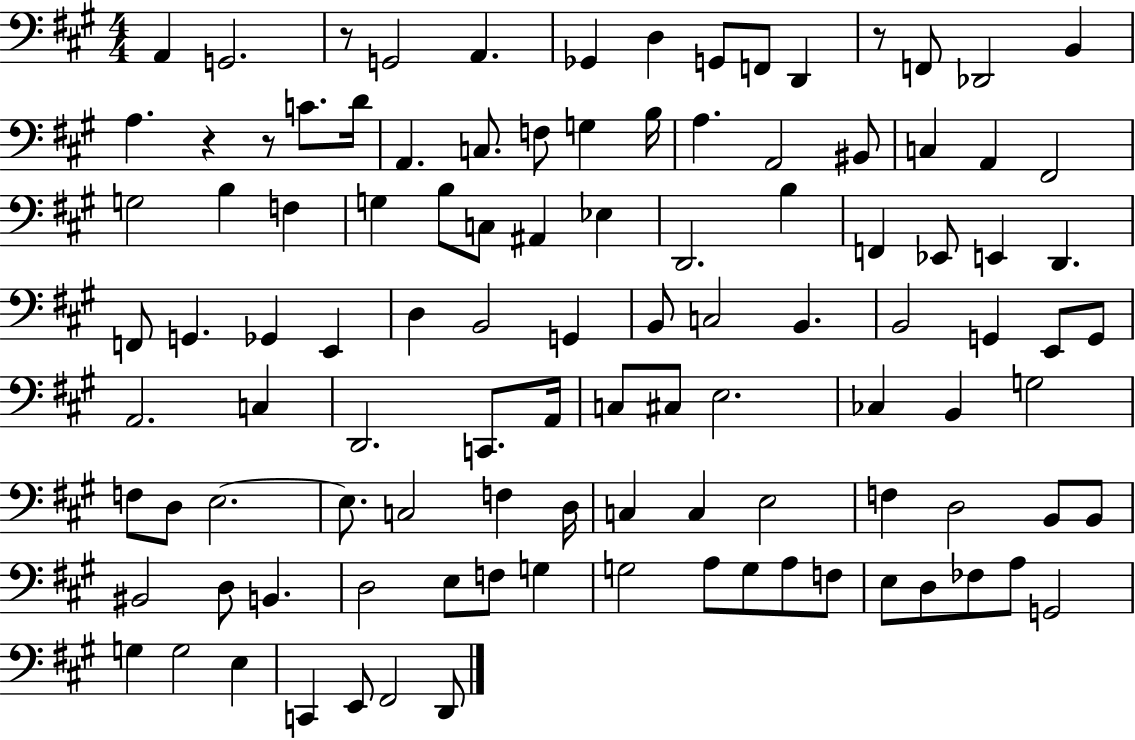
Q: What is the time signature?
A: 4/4